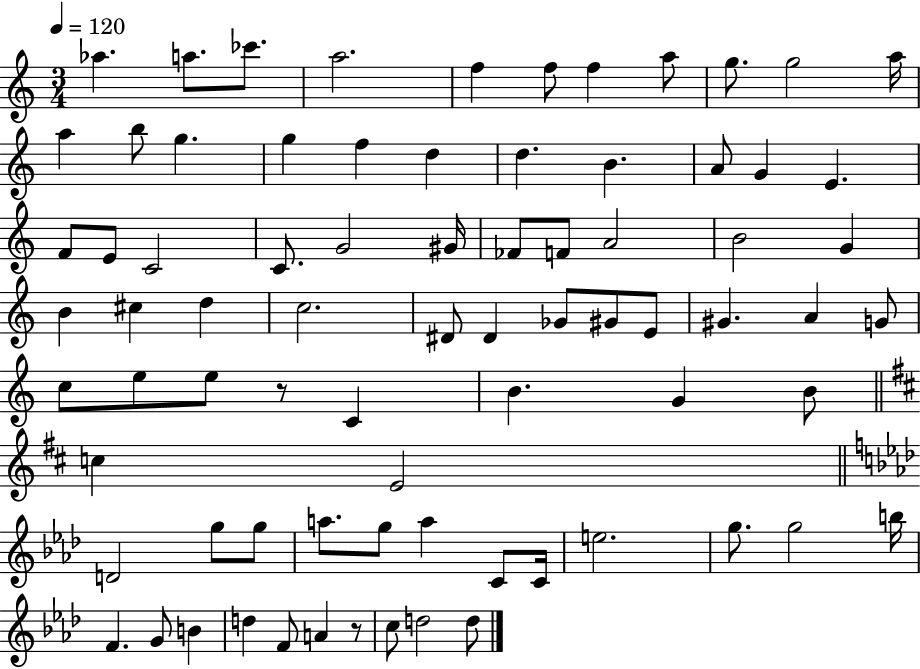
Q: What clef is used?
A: treble